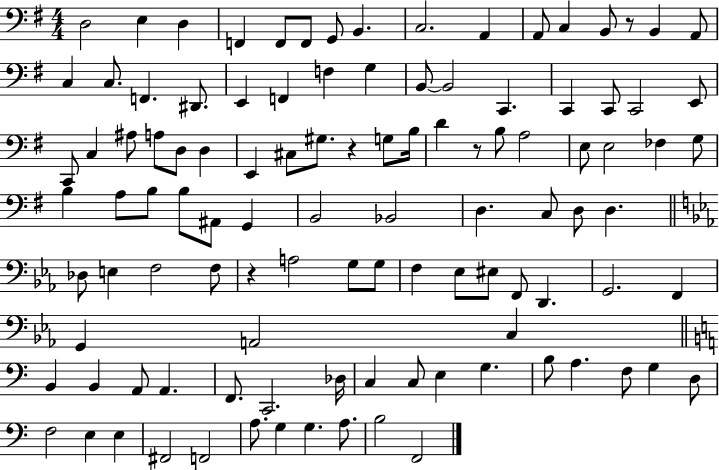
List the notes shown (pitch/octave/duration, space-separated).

D3/h E3/q D3/q F2/q F2/e F2/e G2/e B2/q. C3/h. A2/q A2/e C3/q B2/e R/e B2/q A2/e C3/q C3/e. F2/q. D#2/e. E2/q F2/q F3/q G3/q B2/e B2/h C2/q. C2/q C2/e C2/h E2/e C2/e C3/q A#3/e A3/e D3/e D3/q E2/q C#3/e G#3/e. R/q G3/e B3/s D4/q R/e B3/e A3/h E3/e E3/h Fb3/q G3/e B3/q A3/e B3/e B3/e A#2/e G2/q B2/h Bb2/h D3/q. C3/e D3/e D3/q. Db3/e E3/q F3/h F3/e R/q A3/h G3/e G3/e F3/q Eb3/e E#3/e F2/e D2/q. G2/h. F2/q G2/q A2/h C3/q B2/q B2/q A2/e A2/q. F2/e. C2/h. Db3/s C3/q C3/e E3/q G3/q. B3/e A3/q. F3/e G3/q D3/e F3/h E3/q E3/q F#2/h F2/h A3/e. G3/q G3/q. A3/e. B3/h F2/h